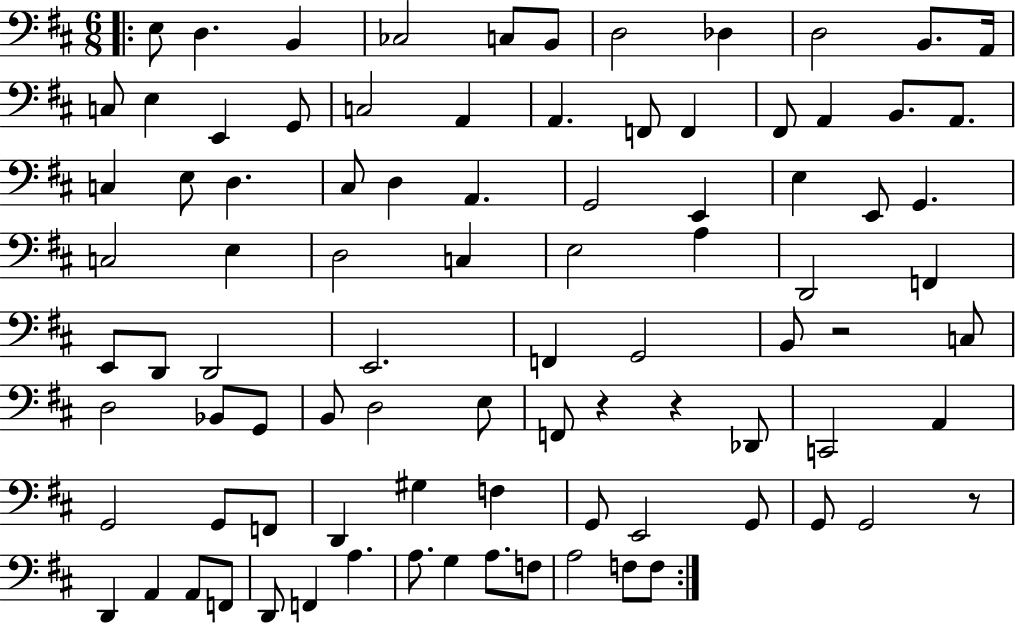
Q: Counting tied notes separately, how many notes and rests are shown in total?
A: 90